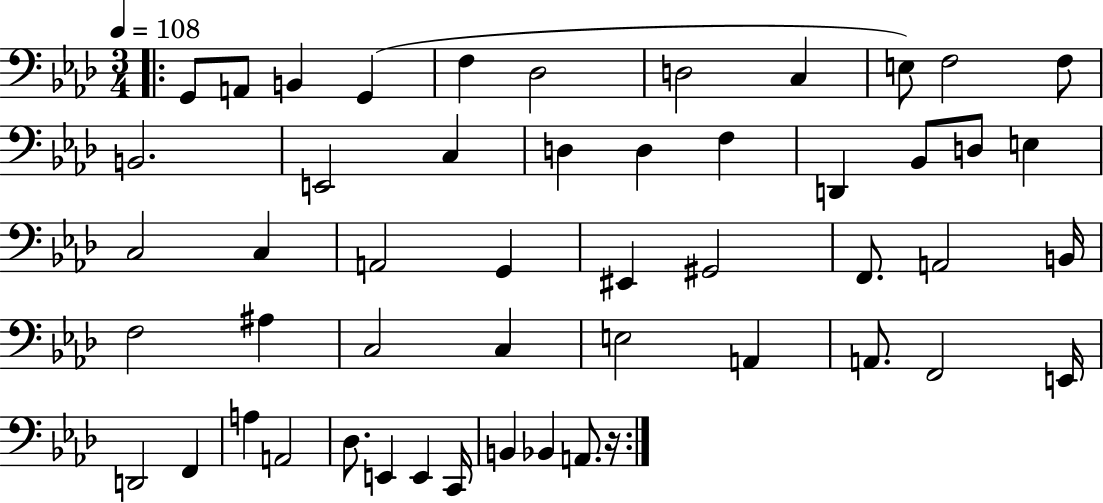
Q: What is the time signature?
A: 3/4